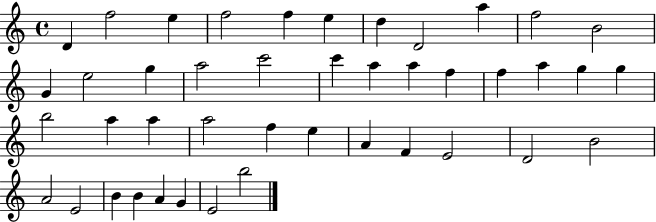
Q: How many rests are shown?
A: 0